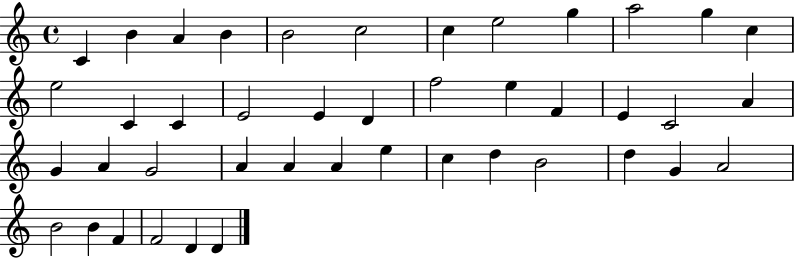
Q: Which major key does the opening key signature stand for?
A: C major